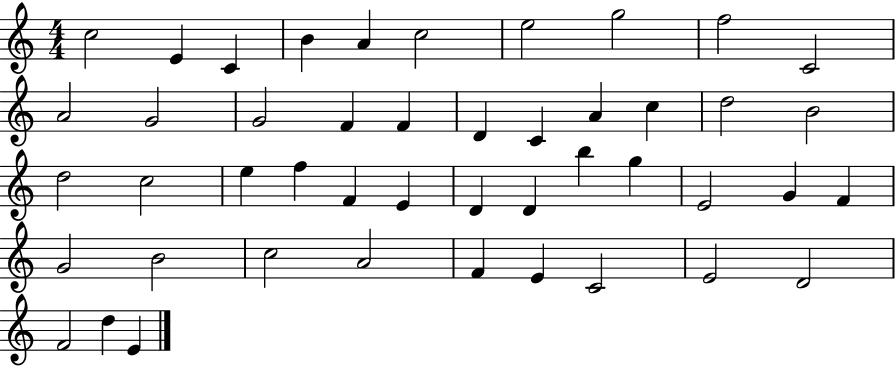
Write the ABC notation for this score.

X:1
T:
M:4/4
L:1/8
K:C
c4 E2 C2 | B2 A2 c4 | e4 g4 | f4 C4 |
A4 G4 | G4 F2 F2 | D2 C2 A2 c2 | d4 B4 |
d4 c4 | e2 f2 F2 E2 | D2 D2 b2 g2 | E4 G2 F2 |
G4 B4 | c4 A4 | F2 E2 C4 | E4 D4 |
F4 d2 E2 |]